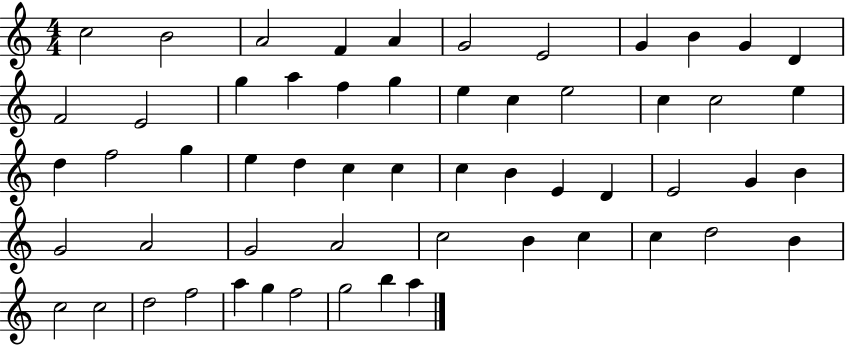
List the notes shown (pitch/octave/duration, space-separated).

C5/h B4/h A4/h F4/q A4/q G4/h E4/h G4/q B4/q G4/q D4/q F4/h E4/h G5/q A5/q F5/q G5/q E5/q C5/q E5/h C5/q C5/h E5/q D5/q F5/h G5/q E5/q D5/q C5/q C5/q C5/q B4/q E4/q D4/q E4/h G4/q B4/q G4/h A4/h G4/h A4/h C5/h B4/q C5/q C5/q D5/h B4/q C5/h C5/h D5/h F5/h A5/q G5/q F5/h G5/h B5/q A5/q